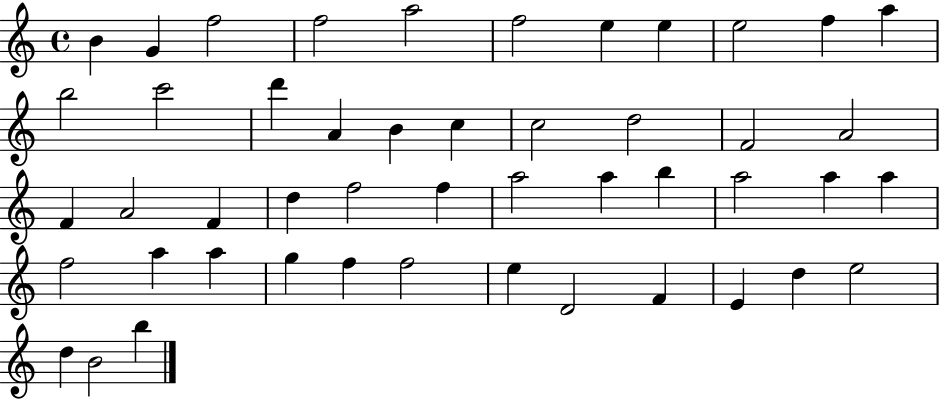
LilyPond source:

{
  \clef treble
  \time 4/4
  \defaultTimeSignature
  \key c \major
  b'4 g'4 f''2 | f''2 a''2 | f''2 e''4 e''4 | e''2 f''4 a''4 | \break b''2 c'''2 | d'''4 a'4 b'4 c''4 | c''2 d''2 | f'2 a'2 | \break f'4 a'2 f'4 | d''4 f''2 f''4 | a''2 a''4 b''4 | a''2 a''4 a''4 | \break f''2 a''4 a''4 | g''4 f''4 f''2 | e''4 d'2 f'4 | e'4 d''4 e''2 | \break d''4 b'2 b''4 | \bar "|."
}